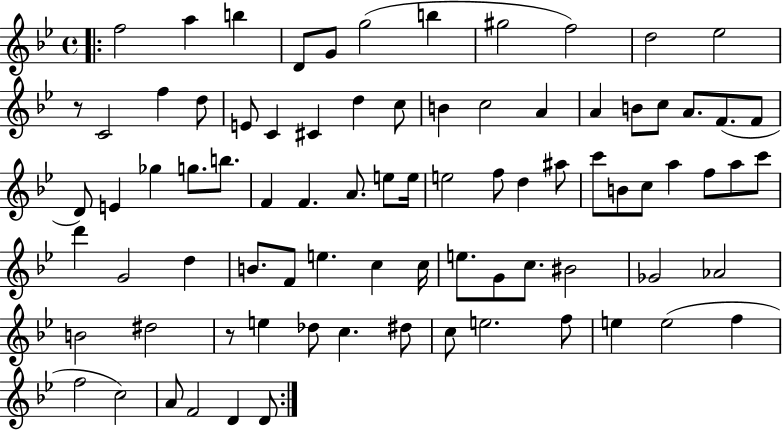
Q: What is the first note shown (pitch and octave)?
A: F5